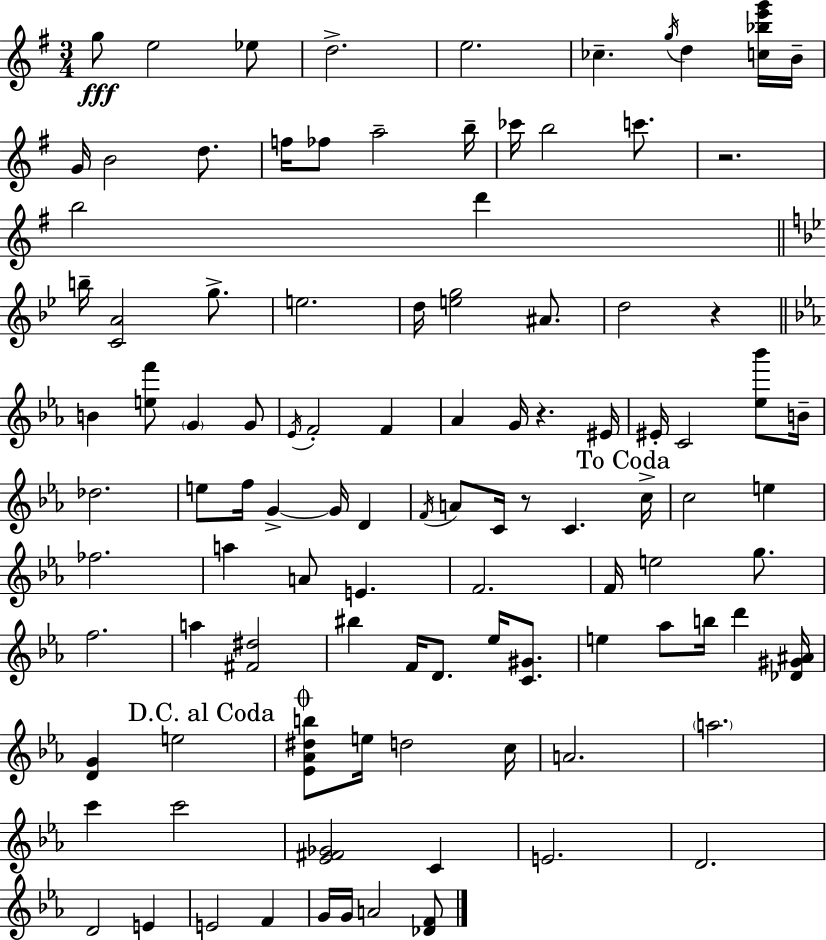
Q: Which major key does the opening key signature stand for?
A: G major